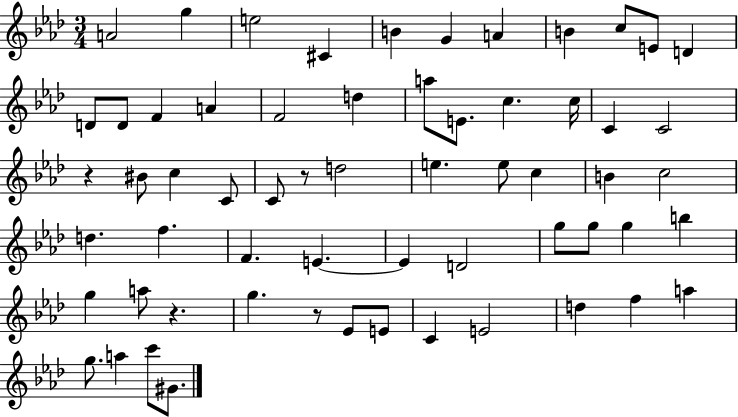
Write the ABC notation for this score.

X:1
T:
M:3/4
L:1/8
K:Ab
=A4 g2 | =e4 ^C2 | =B2 G2 =A2 | =B2 c =E =D2 |
=D =D F2 =A2 | F4 =d2 | =a =E3/2 c3 c/2 | C2 C4 |
z2 ^B c2 C | C z =d4 | =e3 =e c2 | =B2 c4 |
=d3 f3 | F3 =E3- | =E2 =D4 | g g g2 =b2 |
g2 =a z3 | g3 z E =E | C2 =E4 | =d2 f2 =a2 |
g3/2 =a2 c' ^G3/2 |]